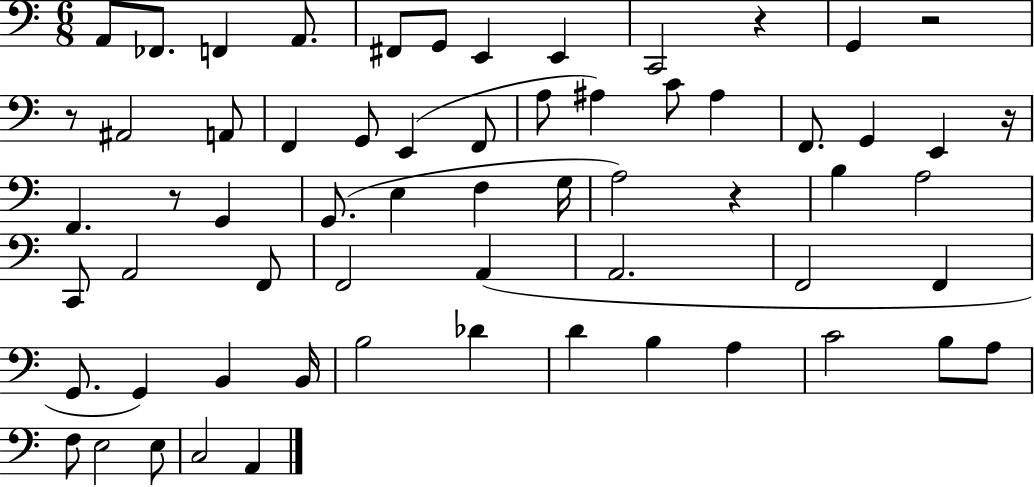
A2/e Fb2/e. F2/q A2/e. F#2/e G2/e E2/q E2/q C2/h R/q G2/q R/h R/e A#2/h A2/e F2/q G2/e E2/q F2/e A3/e A#3/q C4/e A#3/q F2/e. G2/q E2/q R/s F2/q. R/e G2/q G2/e. E3/q F3/q G3/s A3/h R/q B3/q A3/h C2/e A2/h F2/e F2/h A2/q A2/h. F2/h F2/q G2/e. G2/q B2/q B2/s B3/h Db4/q D4/q B3/q A3/q C4/h B3/e A3/e F3/e E3/h E3/e C3/h A2/q